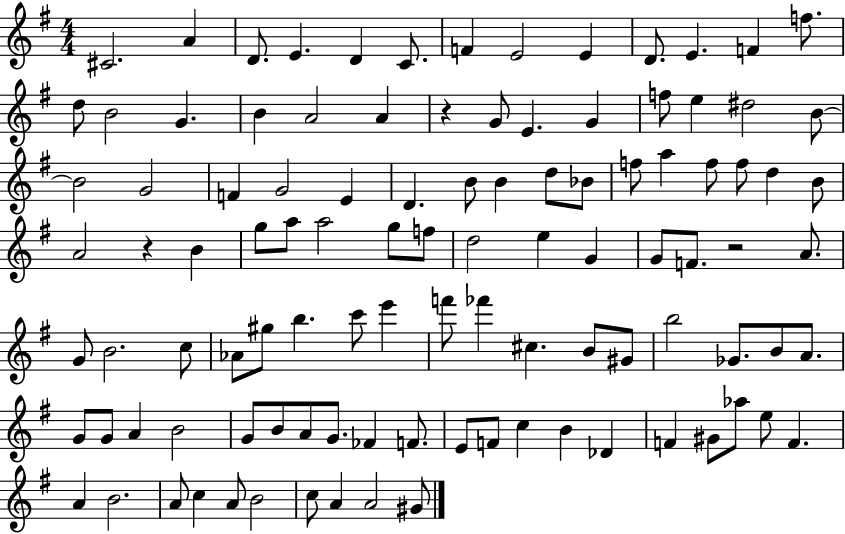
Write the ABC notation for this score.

X:1
T:
M:4/4
L:1/8
K:G
^C6 A2 | D3/2 E3 D2 C3/2 | =F2 E4 E2 | D3/2 E3 =F2 =f3/2 |
d B4 G3 | B2 A4 A2 | z2 G E3 G2 | =f e2 ^d4 B- |
B4 G4 | =F2 G4 E2 | D3 B B2 d _B | =f a2 =f =f d2 B |
A4 z2 B2 | g a a4 g =f | d4 e2 G2 | G =F3/2 z4 A3/2 |
G B6 c | _A ^g b3 c' e'2 | =f' _f'2 ^c3 B ^G | b4 _G3/2 B A3/2 |
G G A2 B4 | G B A G3/2 _F2 =F3/2 | E =F c2 B2 _D2 | =F2 ^G _a e =F3 |
A2 B6 | A c2 A B4 | c A2 A4 ^G |]